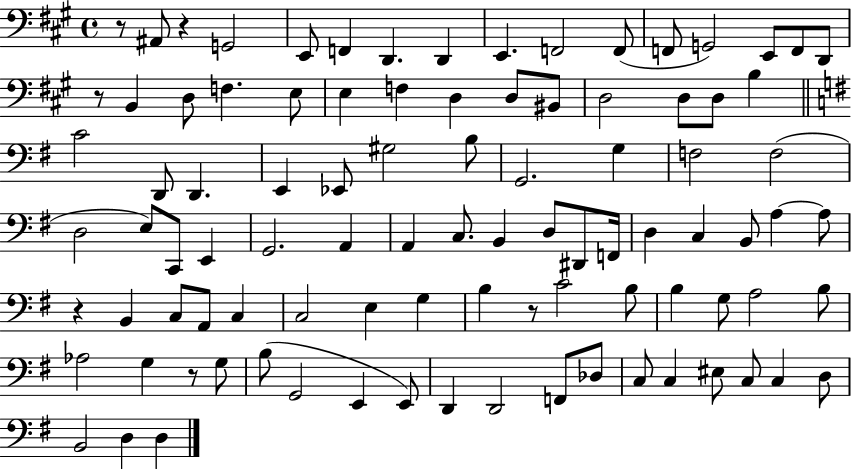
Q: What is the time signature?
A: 4/4